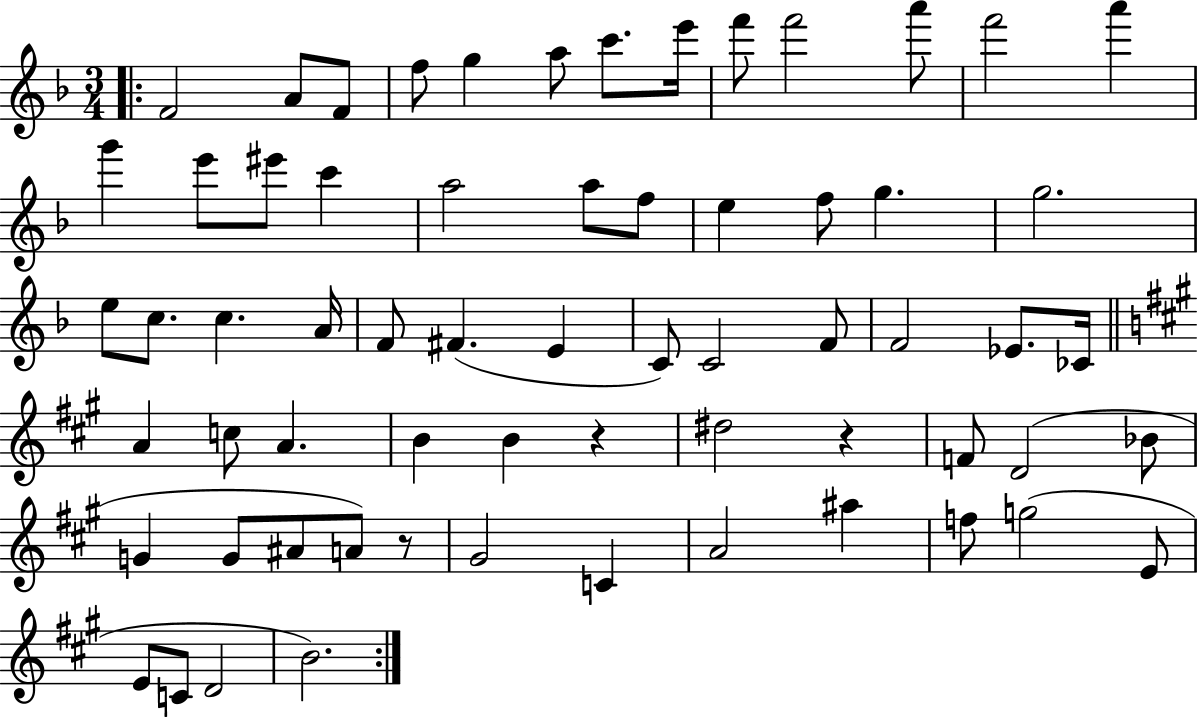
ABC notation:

X:1
T:
M:3/4
L:1/8
K:F
|: F4 A F | f g2 a c'3/2 e'/2 | f' f'4 a' | f'4 a'2 |
g'2 e' ^e' c'2 | a4 a f | e2 f g3 | g6 |
e c3/2 c3 A/2 | F (^F3 E2 | C) C4 F | F4 _E3/2 _C/2 ||
K:A
A2 =c A3 | B2 B2 z2 | ^d4 z2 | =F (D4 _B |
=G2 =G ^A =A) z | G4 =C2 | A4 ^a2 | =f (=g4 E |
E =C D4 | B6) :|